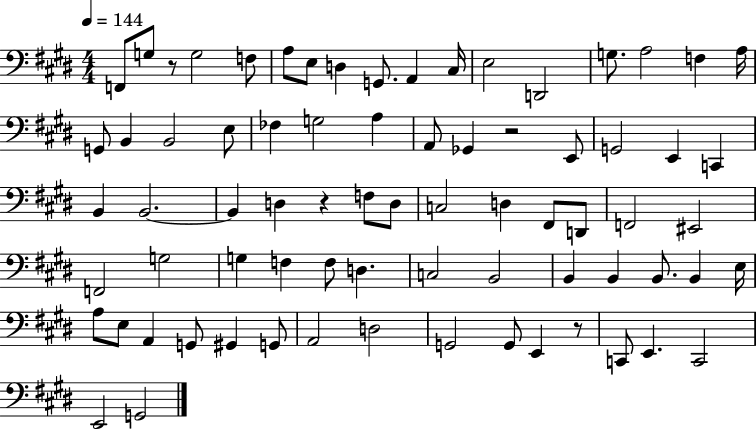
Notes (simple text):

F2/e G3/e R/e G3/h F3/e A3/e E3/e D3/q G2/e. A2/q C#3/s E3/h D2/h G3/e. A3/h F3/q A3/s G2/e B2/q B2/h E3/e Fb3/q G3/h A3/q A2/e Gb2/q R/h E2/e G2/h E2/q C2/q B2/q B2/h. B2/q D3/q R/q F3/e D3/e C3/h D3/q F#2/e D2/e F2/h E#2/h F2/h G3/h G3/q F3/q F3/e D3/q. C3/h B2/h B2/q B2/q B2/e. B2/q E3/s A3/e E3/e A2/q G2/e G#2/q G2/e A2/h D3/h G2/h G2/e E2/q R/e C2/e E2/q. C2/h E2/h G2/h